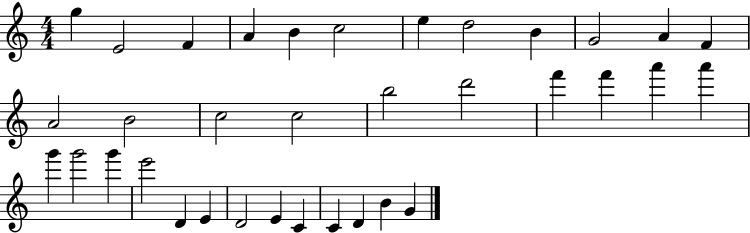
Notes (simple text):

G5/q E4/h F4/q A4/q B4/q C5/h E5/q D5/h B4/q G4/h A4/q F4/q A4/h B4/h C5/h C5/h B5/h D6/h F6/q F6/q A6/q A6/q G6/q G6/h G6/q E6/h D4/q E4/q D4/h E4/q C4/q C4/q D4/q B4/q G4/q